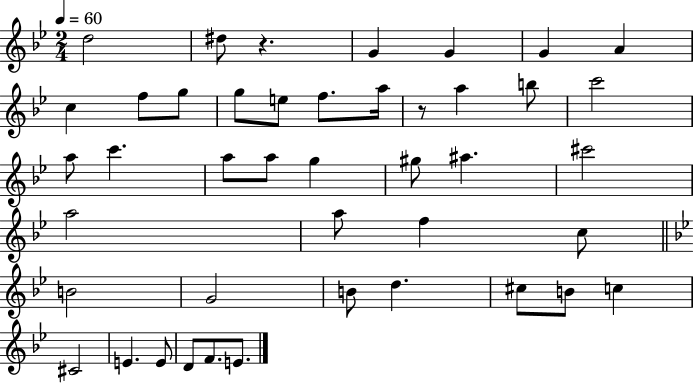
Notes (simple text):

D5/h D#5/e R/q. G4/q G4/q G4/q A4/q C5/q F5/e G5/e G5/e E5/e F5/e. A5/s R/e A5/q B5/e C6/h A5/e C6/q. A5/e A5/e G5/q G#5/e A#5/q. C#6/h A5/h A5/e F5/q C5/e B4/h G4/h B4/e D5/q. C#5/e B4/e C5/q C#4/h E4/q. E4/e D4/e F4/e. E4/e.